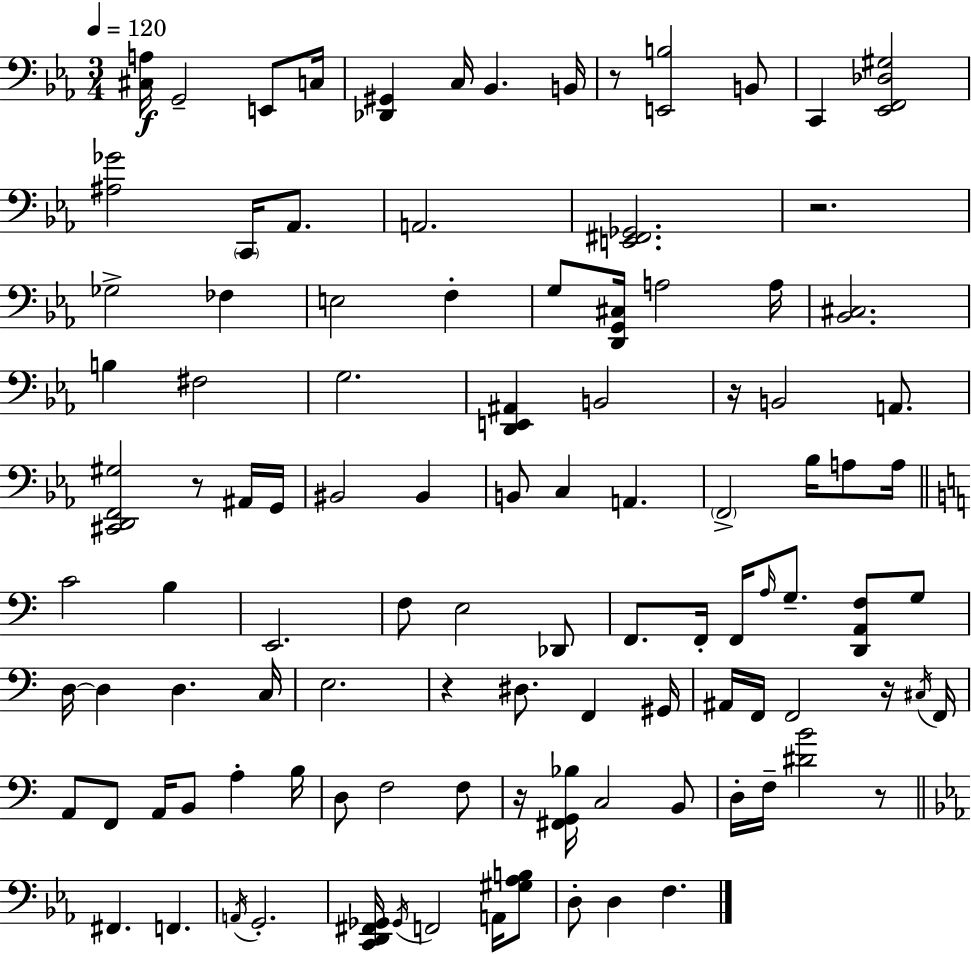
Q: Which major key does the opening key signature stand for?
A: Eb major